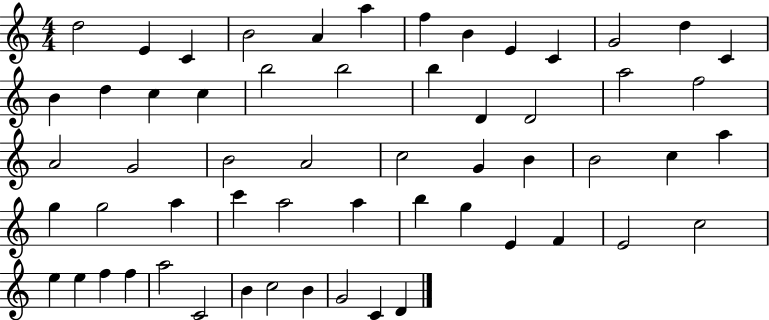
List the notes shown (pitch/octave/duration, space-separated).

D5/h E4/q C4/q B4/h A4/q A5/q F5/q B4/q E4/q C4/q G4/h D5/q C4/q B4/q D5/q C5/q C5/q B5/h B5/h B5/q D4/q D4/h A5/h F5/h A4/h G4/h B4/h A4/h C5/h G4/q B4/q B4/h C5/q A5/q G5/q G5/h A5/q C6/q A5/h A5/q B5/q G5/q E4/q F4/q E4/h C5/h E5/q E5/q F5/q F5/q A5/h C4/h B4/q C5/h B4/q G4/h C4/q D4/q